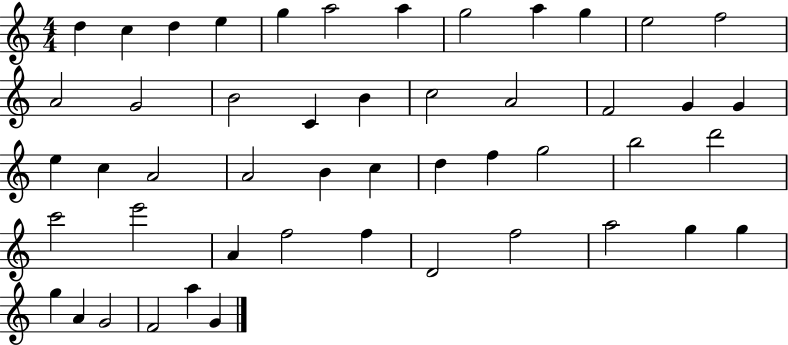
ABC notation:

X:1
T:
M:4/4
L:1/8
K:C
d2 c2 d2 e2 | g2 a4 a2 | g4 a2 g2 | e4 f4 |
A4 G4 | B4 C2 B2 | c4 A4 | F4 G2 G2 |
e2 c2 A4 | A4 B2 c2 | d2 f2 g4 | b4 d'4 |
c'4 e'4 | A2 f4 f2 | D4 f4 | a4 g2 g2 |
g2 A2 G4 | F4 a2 G2 |]